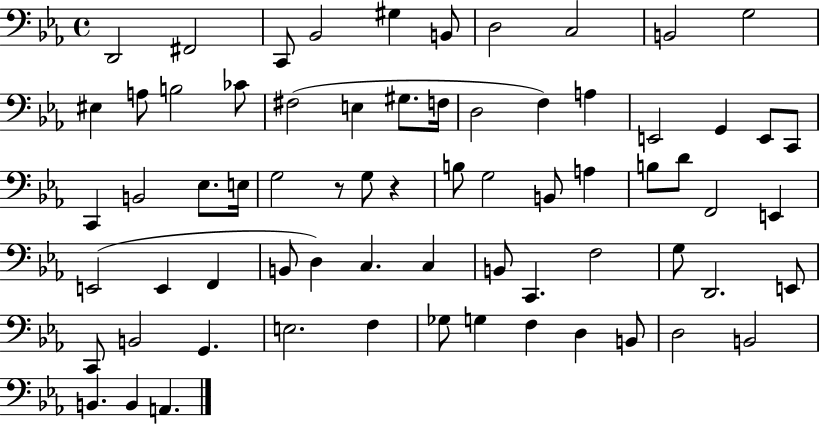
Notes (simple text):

D2/h F#2/h C2/e Bb2/h G#3/q B2/e D3/h C3/h B2/h G3/h E#3/q A3/e B3/h Cb4/e F#3/h E3/q G#3/e. F3/s D3/h F3/q A3/q E2/h G2/q E2/e C2/e C2/q B2/h Eb3/e. E3/s G3/h R/e G3/e R/q B3/e G3/h B2/e A3/q B3/e D4/e F2/h E2/q E2/h E2/q F2/q B2/e D3/q C3/q. C3/q B2/e C2/q. F3/h G3/e D2/h. E2/e C2/e B2/h G2/q. E3/h. F3/q Gb3/e G3/q F3/q D3/q B2/e D3/h B2/h B2/q. B2/q A2/q.